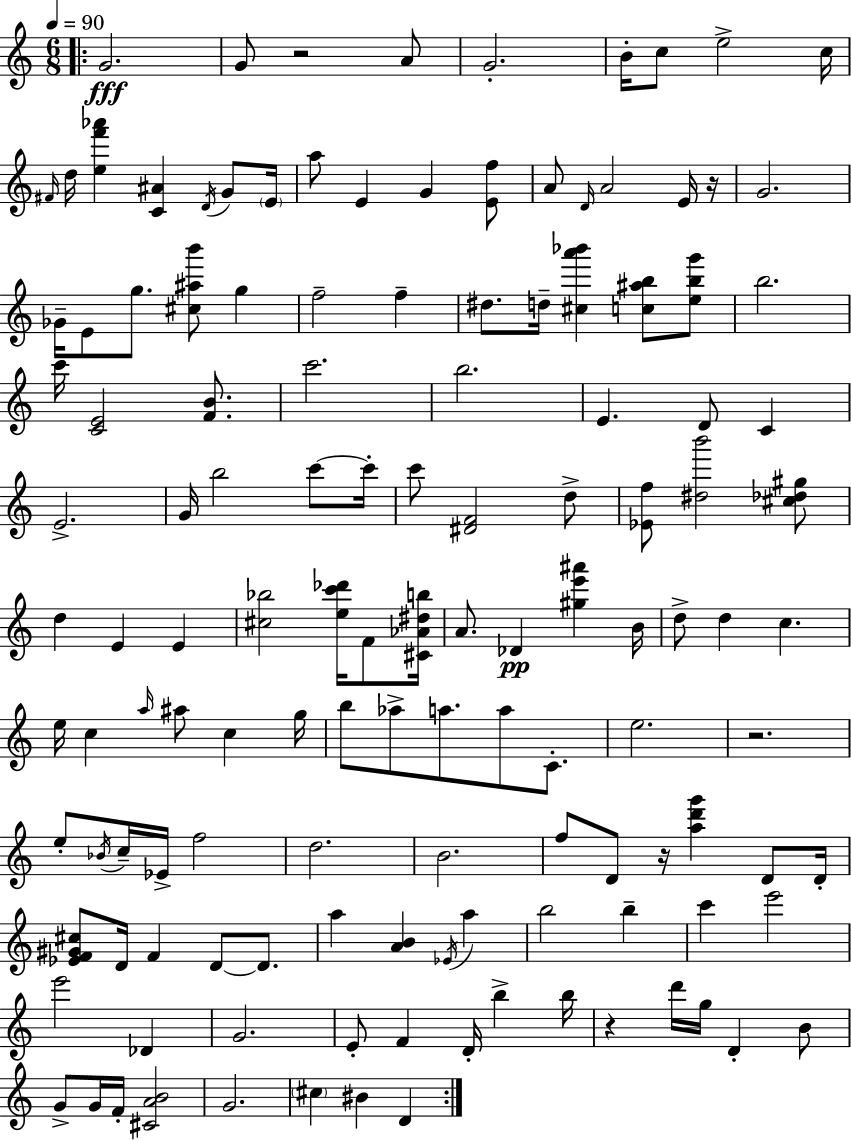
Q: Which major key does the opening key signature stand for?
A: C major